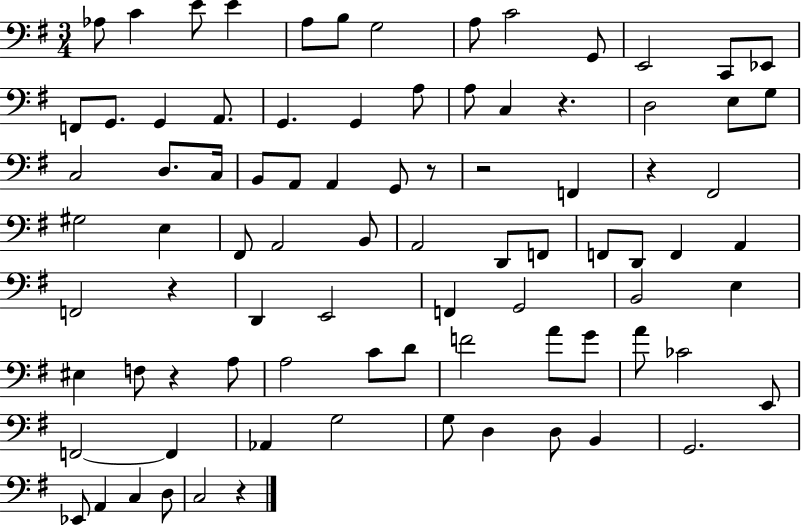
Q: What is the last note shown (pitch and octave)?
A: C3